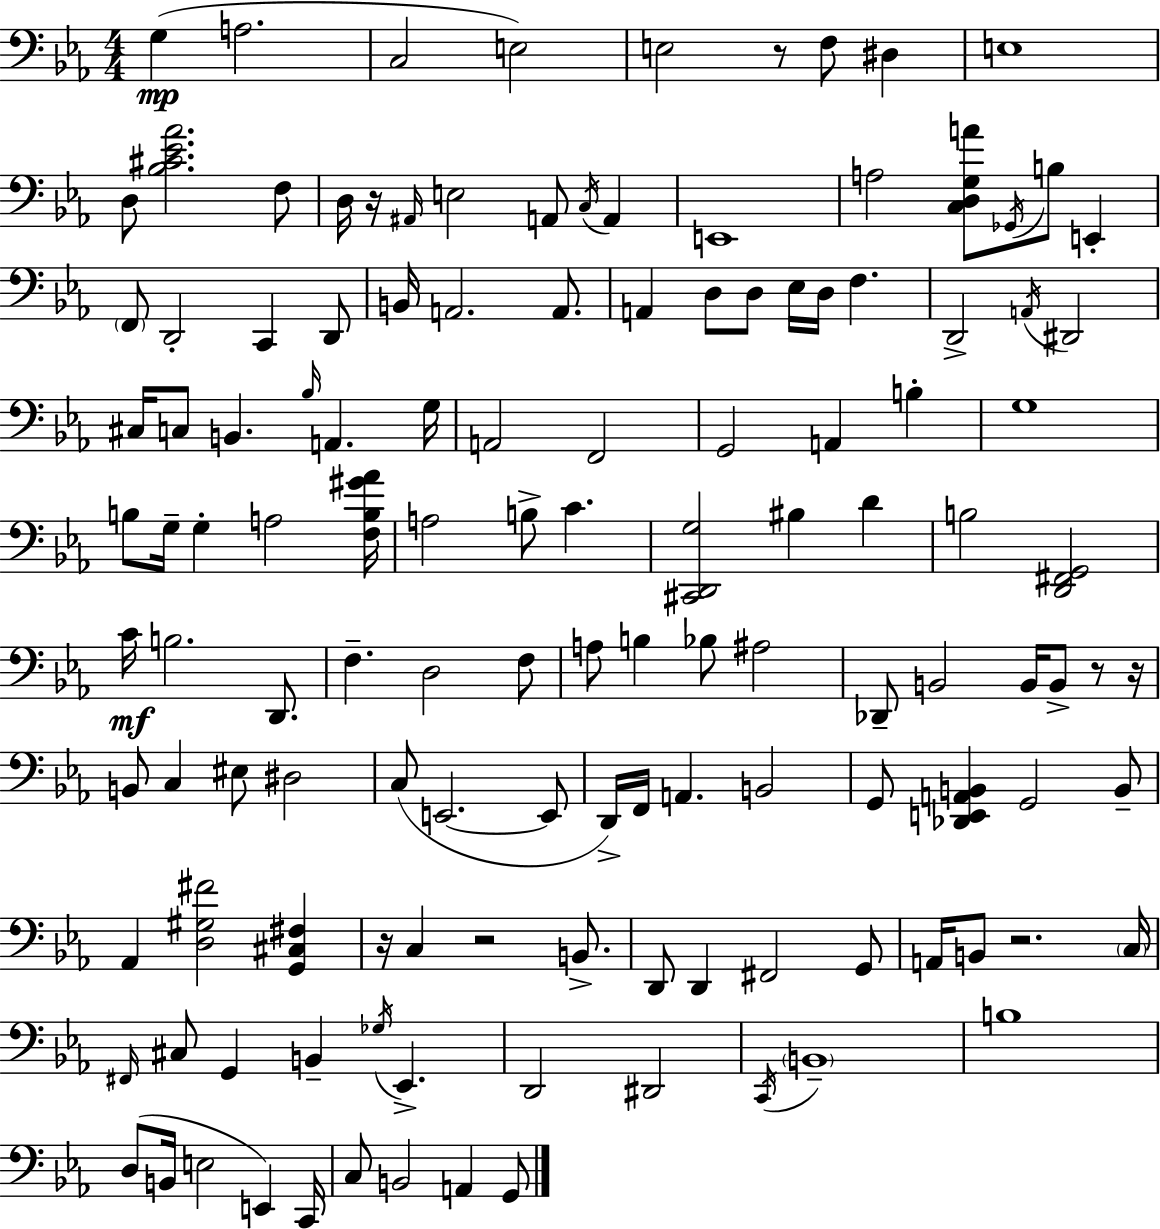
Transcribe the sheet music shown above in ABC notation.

X:1
T:
M:4/4
L:1/8
K:Cm clef=bass
(!mp!G,2 =A,6 | C,4 =E,4) | =E,4 z F, ^D,2 | =E,8 |
D, [B,^CEA]6 F, | D,/2 z/2 {^A,,/2} =E,4 =A,, {/C,/2} =A,,2 | =E,,8 | =A,4 [C,D,G,=A] {/_G,,/2} =B, .=E,,2 |
F,, .D,,4 C,,2 D,, | =B,,/2 =A,,6 =A,,3/2 | =A,,2 D, D, E,/2 D,/2 F,3 | !accent!D,,4 {/=A,,/2} ^D,,4 |
^C,/2 =C, =B,,3 {_B,/2} =A,,3 G,/2 | =A,,4 F,,4 | G,,4 =A,,2 .=B,2 | G,8 |
=B, !tenuto!G,/2 .G,2 =A,4 [F,=B,^G_A]/2 | =A,4 !accent!=B, C3 | [^C,,D,,G,]4 ^B,2 D2 | =B,4 [D,,^F,,G,,]4 |
!mf!C/2 =B,6 D,,3/2 | !tenuto!F,3 D,4 F, | =A, =B,2 _B, ^A,4 | !tenuto!_D,, =B,,4 =B,,/2 !accent!=B,, z z/2 |
=B,, C,2 ^E, ^D,4 | (C, =E,,6- =E,, | !accent!D,,/2) F,,/2 =A,,3 =B,,4 | G,, [_D,,=E,,=A,,=B,,]2 G,,4 !tenuto!=B,, |
A,,2 [D,^G,^F]4 [=G,,^C,^F,]2 | z/2 C,2 z4 !accent!=B,,3/2 | D,, D,,2 ^F,,4 G,, | =A,,/2 =B,, z6 C,/2 |
{^F,,/2} ^C, G,,2 !tenuto!=B,,2 {/_G,/2} !accent!E,,3 | D,,4 ^D,,4 | {/C,,/2} !tenuto!=B,,8 | =B,8 |
(D, =B,,/2 =E,4 =E,,2) C,,/2 | C, =B,,4 =A,,2 G,, |]